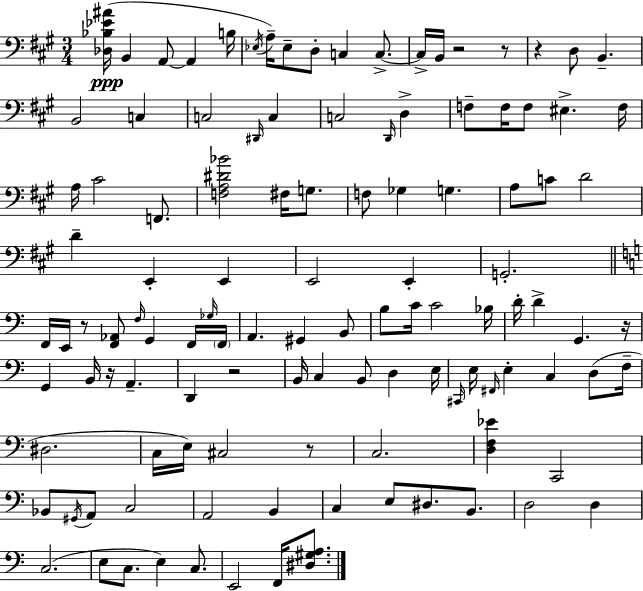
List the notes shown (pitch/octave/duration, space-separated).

[Db3,Bb3,Eb4,A#4]/s B2/q A2/e A2/q B3/s {Eb3/s} A3/s Eb3/e D3/e C3/q C3/e. C3/s B2/s R/h R/e R/q D3/e B2/q. B2/h C3/q C3/h {D#2/s} C3/q C3/h {D2/s} D3/q F3/e F3/s F3/e E#3/q. F3/s A3/s C#4/h F2/e. [F3,A3,D#4,Bb4]/h F#3/s G3/e. F3/e Gb3/q G3/q. A3/e C4/e D4/h D4/q E2/q E2/q E2/h E2/q G2/h. F2/s E2/s R/e [F2,Ab2]/e {F3/s} G2/q F2/s {Gb3/s} F2/s A2/q. G#2/q B2/e B3/e C4/s C4/h Bb3/s D4/s D4/q G2/q. R/s G2/q B2/s R/s A2/q. D2/q R/h B2/s C3/q B2/e D3/q E3/s {C#2/s} E3/s {F#2/s} E3/q C3/q D3/e F3/s D#3/h. C3/s E3/s C#3/h R/e C3/h. [D3,F3,Eb4]/q C2/h Bb2/e {G#2/s} A2/e C3/h A2/h B2/q C3/q E3/e D#3/e. B2/e. D3/h D3/q C3/h. E3/e C3/e. E3/q C3/e. E2/h F2/s [D#3,G#3,A3]/e.